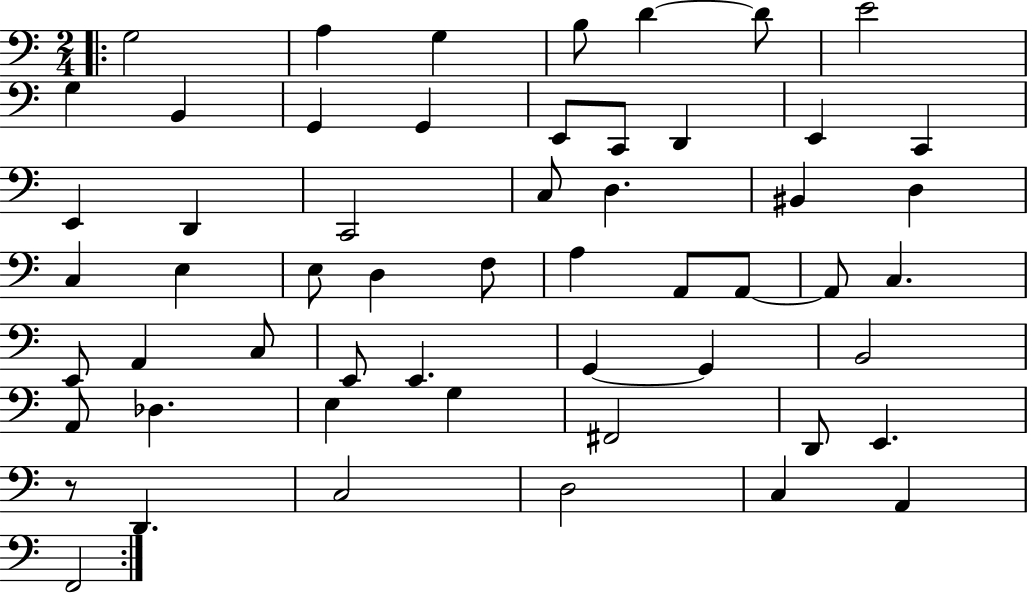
G3/h A3/q G3/q B3/e D4/q D4/e E4/h G3/q B2/q G2/q G2/q E2/e C2/e D2/q E2/q C2/q E2/q D2/q C2/h C3/e D3/q. B#2/q D3/q C3/q E3/q E3/e D3/q F3/e A3/q A2/e A2/e A2/e C3/q. E2/e A2/q C3/e E2/e E2/q. G2/q G2/q B2/h A2/e Db3/q. E3/q G3/q F#2/h D2/e E2/q. R/e D2/q. C3/h D3/h C3/q A2/q F2/h